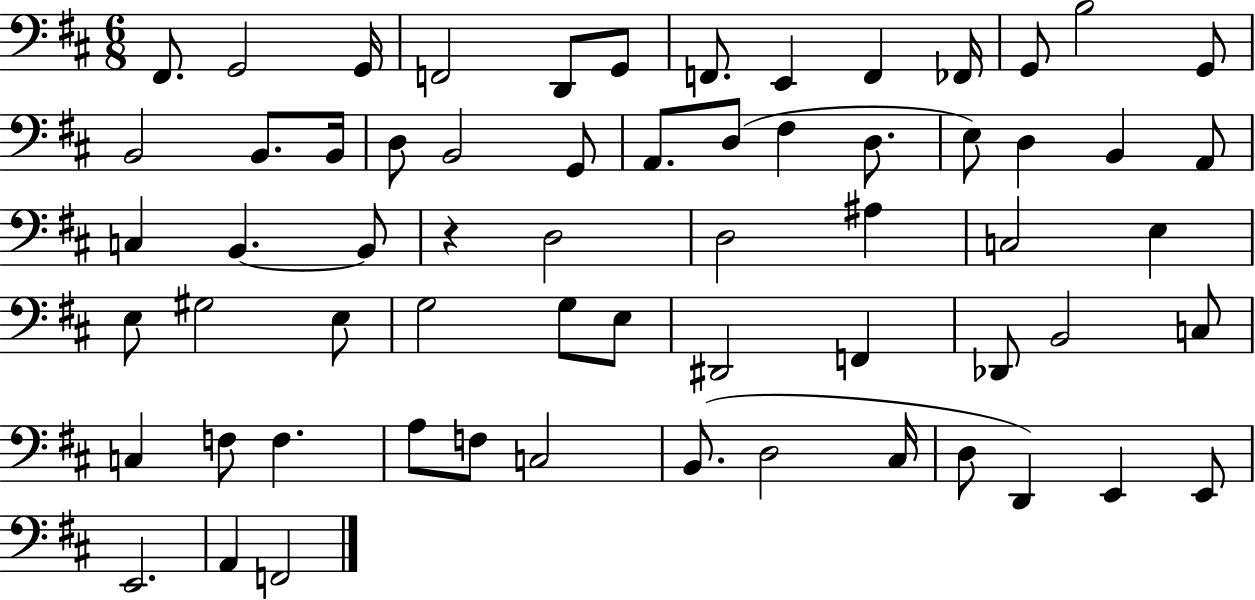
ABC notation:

X:1
T:
M:6/8
L:1/8
K:D clef=bass
F,,3/2 G,,4 G,,/2 | =F,,4 D,, G,, | =F,,3/2 E,,2 =F,,2 _F,,/2 | G,, B,4 G,, |
B,,4 B,,3/2 B,,/2 | D, B,,4 G,, | A,,3/2 (D, F,2 D,3/2 | E,) D,2 B,,2 A,, |
=C,2 B,,3- B,, | z2 D,4 | D,4 ^A,2 | =C,4 E,2 |
E, ^G,4 E, | G,4 G, E, | ^D,,4 =F,,2 | _D,, B,,4 =C, |
=C,2 =F, =F,3 | A, =F, =C,4 | (B,,3/2 D,4 C,/2 | D, D,,2) E,,2 E,, |
E,,6 | A,,2 =F,,4 |]